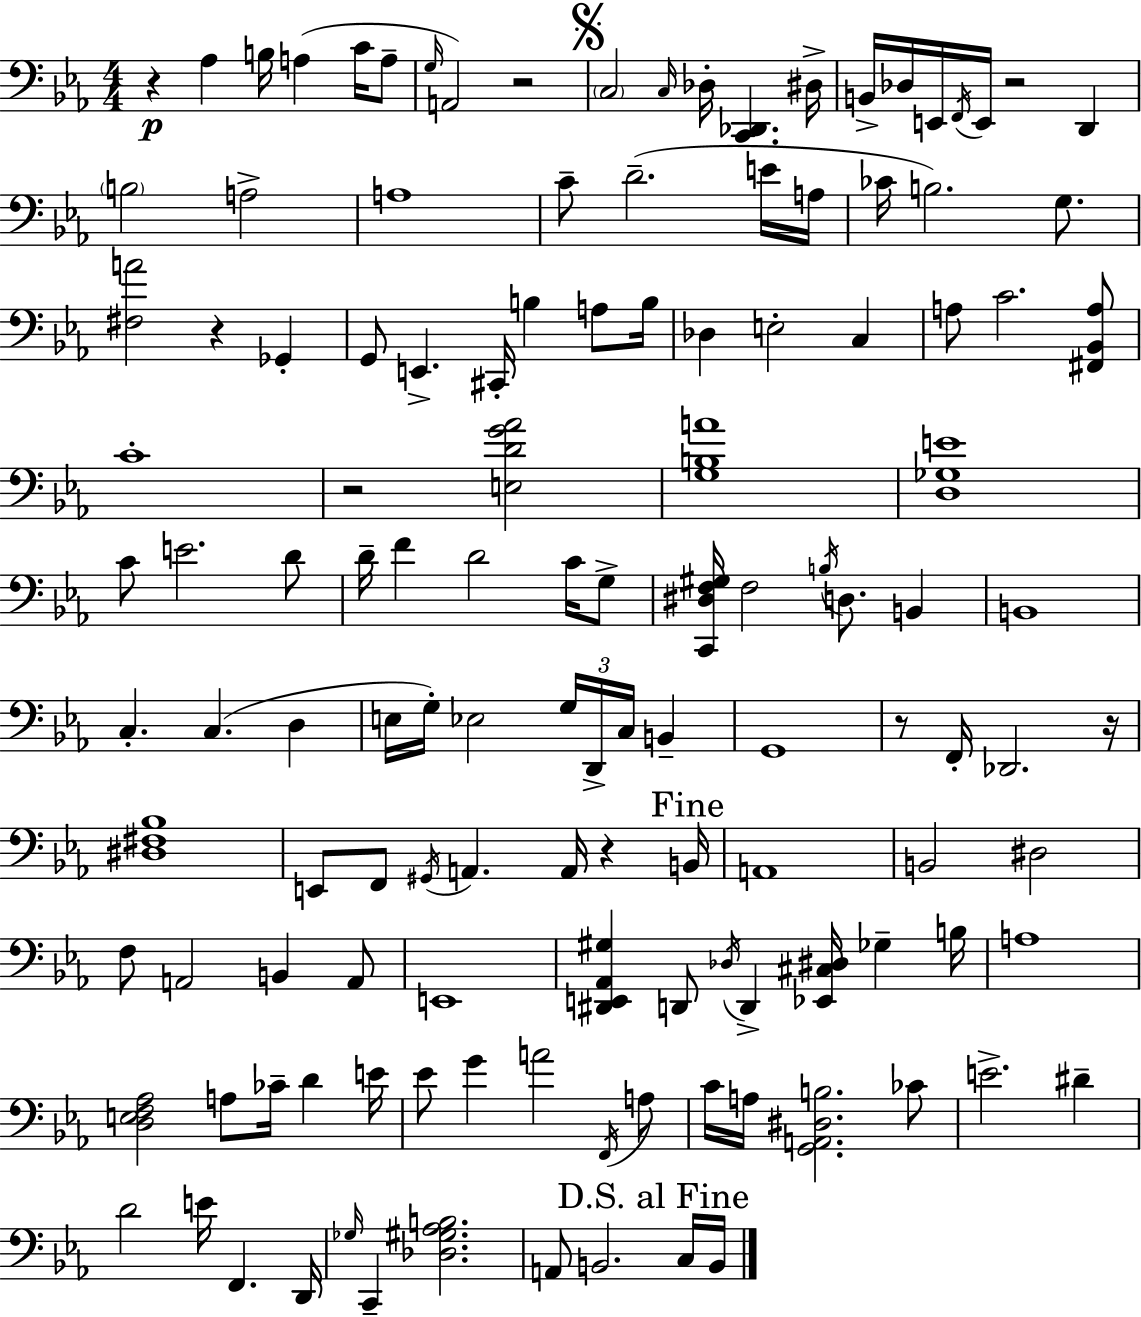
R/q Ab3/q B3/s A3/q C4/s A3/e {G3/s} A2/h R/h C3/h {C3/s} Db3/s [C2,Db2]/q. D#3/s B2/s Db3/s E2/s {F2/s} E2/s R/h D2/q B3/h A3/h A3/w C4/e D4/h. E4/s A3/s Cb4/s B3/h. G3/e. [F#3,A4]/h R/q Gb2/q G2/e E2/q. C#2/s B3/q A3/e B3/s Db3/q E3/h C3/q A3/e C4/h. [F#2,Bb2,A3]/e C4/w R/h [E3,D4,G4,Ab4]/h [G3,B3,A4]/w [D3,Gb3,E4]/w C4/e E4/h. D4/e D4/s F4/q D4/h C4/s G3/e [C2,D#3,F3,G#3]/s F3/h {B3/s} D3/e. B2/q B2/w C3/q. C3/q. D3/q E3/s G3/s Eb3/h 3(G3/s D2/s C3/s) B2/q G2/w R/e F2/s Db2/h. R/s [D#3,F#3,Bb3]/w E2/e F2/e {G#2/s} A2/q. A2/s R/q B2/s A2/w B2/h D#3/h F3/e A2/h B2/q A2/e E2/w [D#2,E2,Ab2,G#3]/q D2/e {Db3/s} D2/q [Eb2,C#3,D#3]/s Gb3/q B3/s A3/w [D3,E3,F3,Ab3]/h A3/e Cb4/s D4/q E4/s Eb4/e G4/q A4/h {F2/s} A3/e C4/s A3/s [G2,A2,D#3,B3]/h. Cb4/e E4/h. D#4/q D4/h E4/s F2/q. D2/s {Gb3/s} C2/q [Db3,G#3,Ab3,B3]/h. A2/e B2/h. C3/s B2/s